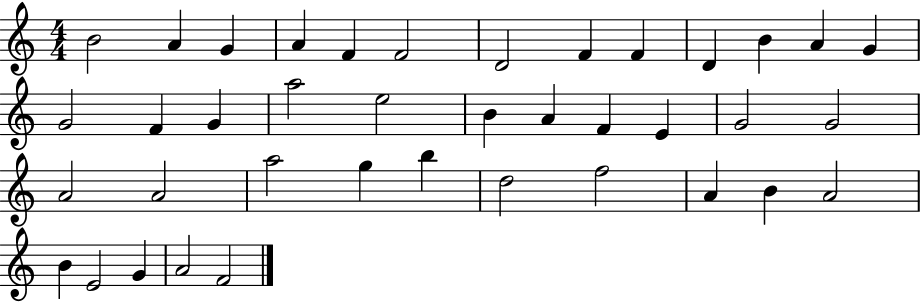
{
  \clef treble
  \numericTimeSignature
  \time 4/4
  \key c \major
  b'2 a'4 g'4 | a'4 f'4 f'2 | d'2 f'4 f'4 | d'4 b'4 a'4 g'4 | \break g'2 f'4 g'4 | a''2 e''2 | b'4 a'4 f'4 e'4 | g'2 g'2 | \break a'2 a'2 | a''2 g''4 b''4 | d''2 f''2 | a'4 b'4 a'2 | \break b'4 e'2 g'4 | a'2 f'2 | \bar "|."
}